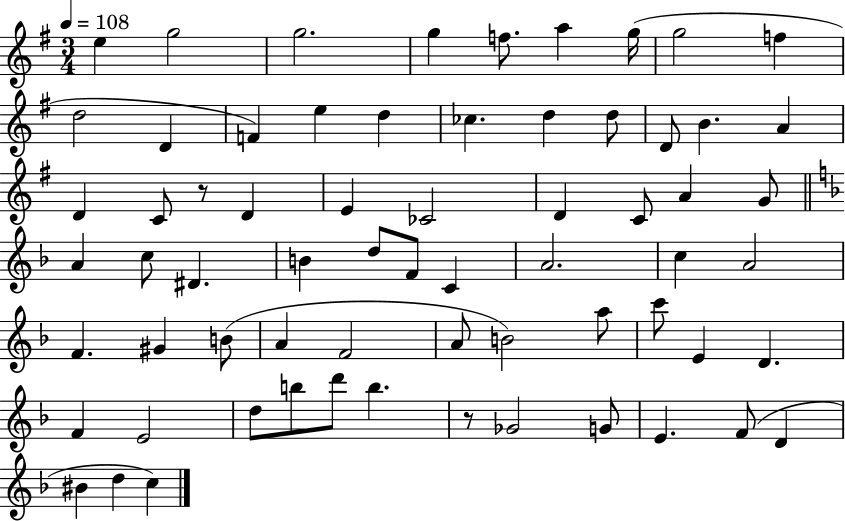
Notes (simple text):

E5/q G5/h G5/h. G5/q F5/e. A5/q G5/s G5/h F5/q D5/h D4/q F4/q E5/q D5/q Cb5/q. D5/q D5/e D4/e B4/q. A4/q D4/q C4/e R/e D4/q E4/q Cb4/h D4/q C4/e A4/q G4/e A4/q C5/e D#4/q. B4/q D5/e F4/e C4/q A4/h. C5/q A4/h F4/q. G#4/q B4/e A4/q F4/h A4/e B4/h A5/e C6/e E4/q D4/q. F4/q E4/h D5/e B5/e D6/e B5/q. R/e Gb4/h G4/e E4/q. F4/e D4/q B#4/q D5/q C5/q